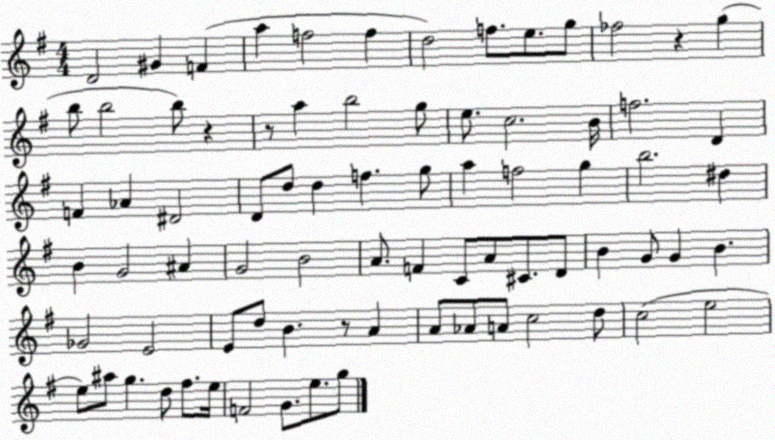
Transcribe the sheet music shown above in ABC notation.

X:1
T:
M:4/4
L:1/8
K:G
D4 ^G2 (=F2 | a2 =f4 =f2 | d4) =f3/2 e3/2 g | _f4 z2 (g2 |
b b4 b) z2 | z a2 b4 g | e3/2 c6 B/2 | =f6 D2 |
=F2 _A2 ^D4 | D d d2 =f3 g | a2 =f4 g2 | b6 ^d2 |
B2 G4 ^A2 | G4 B4 | A3/2 =F2 C A ^C3/2 D | B2 G G2 B3 |
_G4 E4 | E d B3 z A2 | A _A =A c4 d | (c4 e4 |
e) ^a g3 d f3/2 e/2 | =F4 G3/2 e3/2 g |]